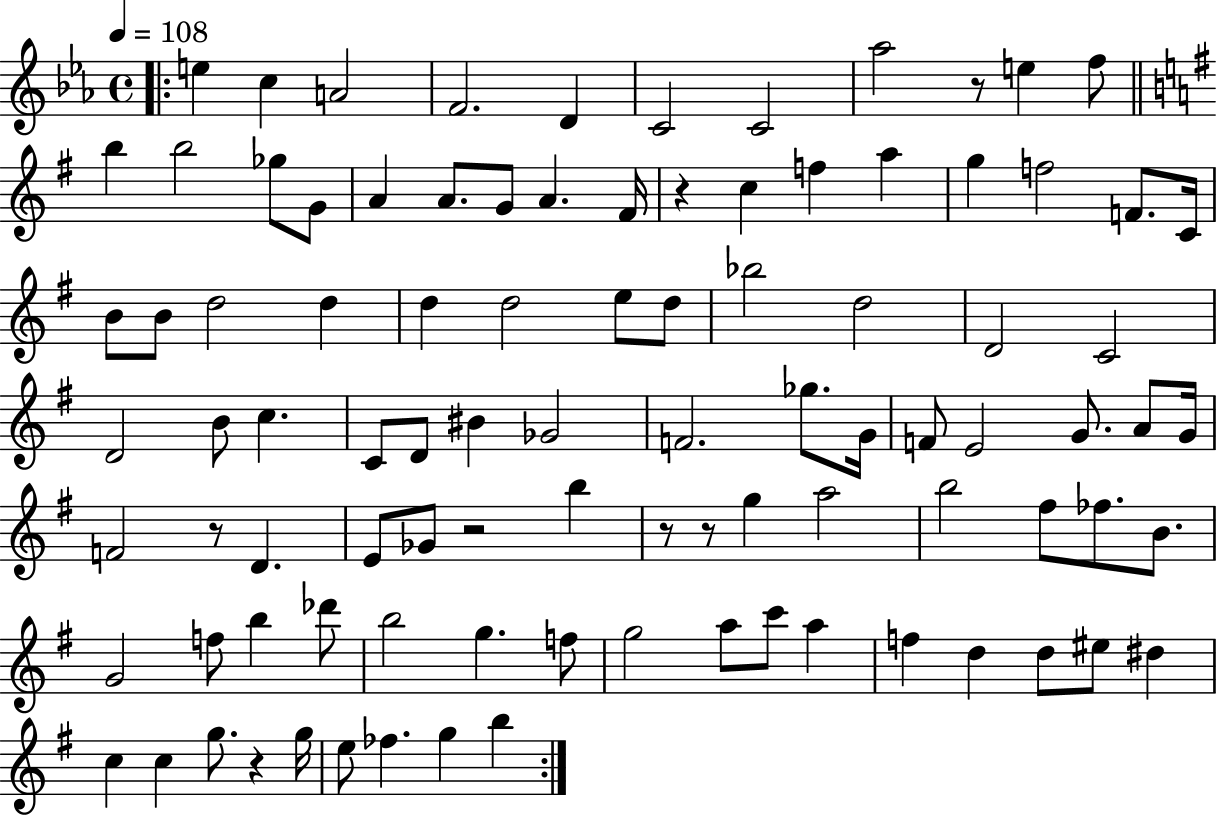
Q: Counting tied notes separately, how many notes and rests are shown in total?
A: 95